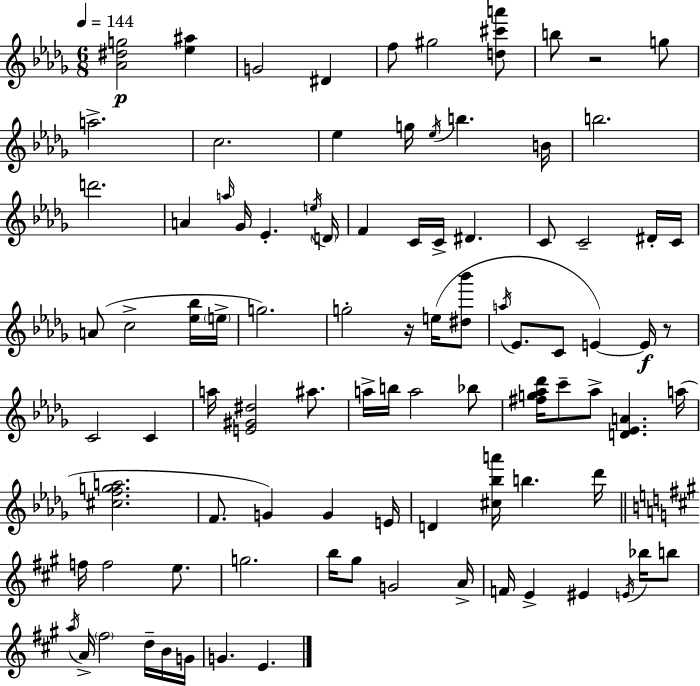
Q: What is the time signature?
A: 6/8